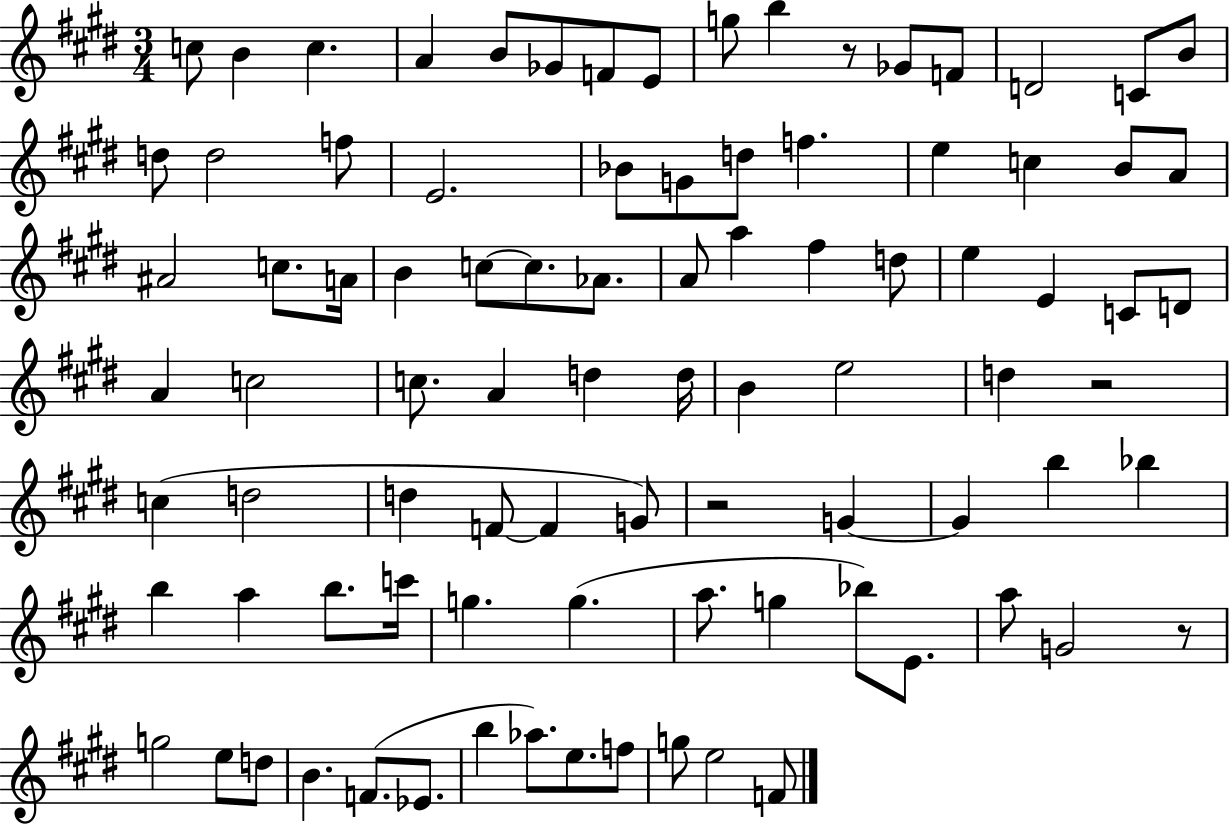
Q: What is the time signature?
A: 3/4